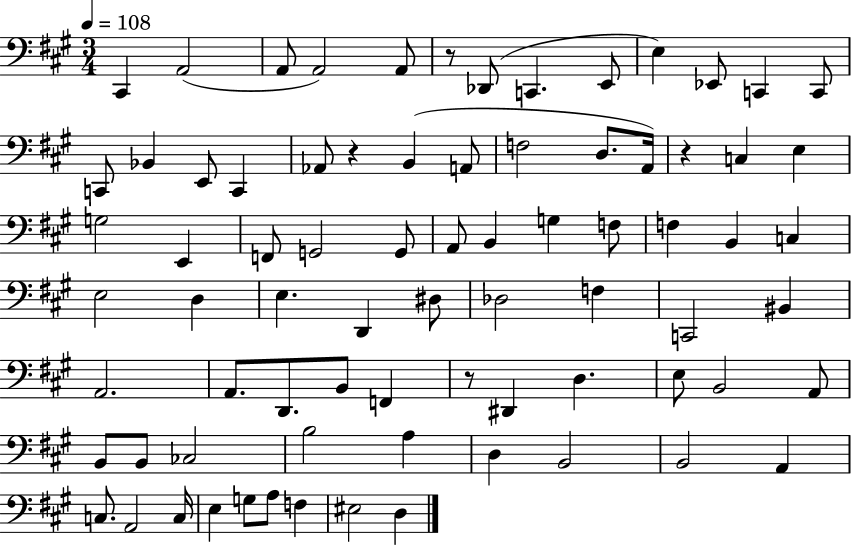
C#2/q A2/h A2/e A2/h A2/e R/e Db2/e C2/q. E2/e E3/q Eb2/e C2/q C2/e C2/e Bb2/q E2/e C2/q Ab2/e R/q B2/q A2/e F3/h D3/e. A2/s R/q C3/q E3/q G3/h E2/q F2/e G2/h G2/e A2/e B2/q G3/q F3/e F3/q B2/q C3/q E3/h D3/q E3/q. D2/q D#3/e Db3/h F3/q C2/h B#2/q A2/h. A2/e. D2/e. B2/e F2/q R/e D#2/q D3/q. E3/e B2/h A2/e B2/e B2/e Cb3/h B3/h A3/q D3/q B2/h B2/h A2/q C3/e. A2/h C3/s E3/q G3/e A3/e F3/q E#3/h D3/q